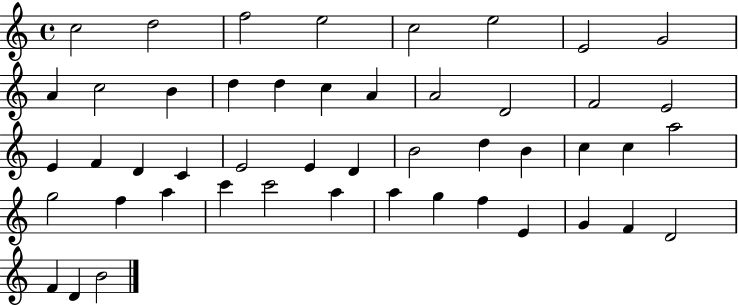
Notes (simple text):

C5/h D5/h F5/h E5/h C5/h E5/h E4/h G4/h A4/q C5/h B4/q D5/q D5/q C5/q A4/q A4/h D4/h F4/h E4/h E4/q F4/q D4/q C4/q E4/h E4/q D4/q B4/h D5/q B4/q C5/q C5/q A5/h G5/h F5/q A5/q C6/q C6/h A5/q A5/q G5/q F5/q E4/q G4/q F4/q D4/h F4/q D4/q B4/h